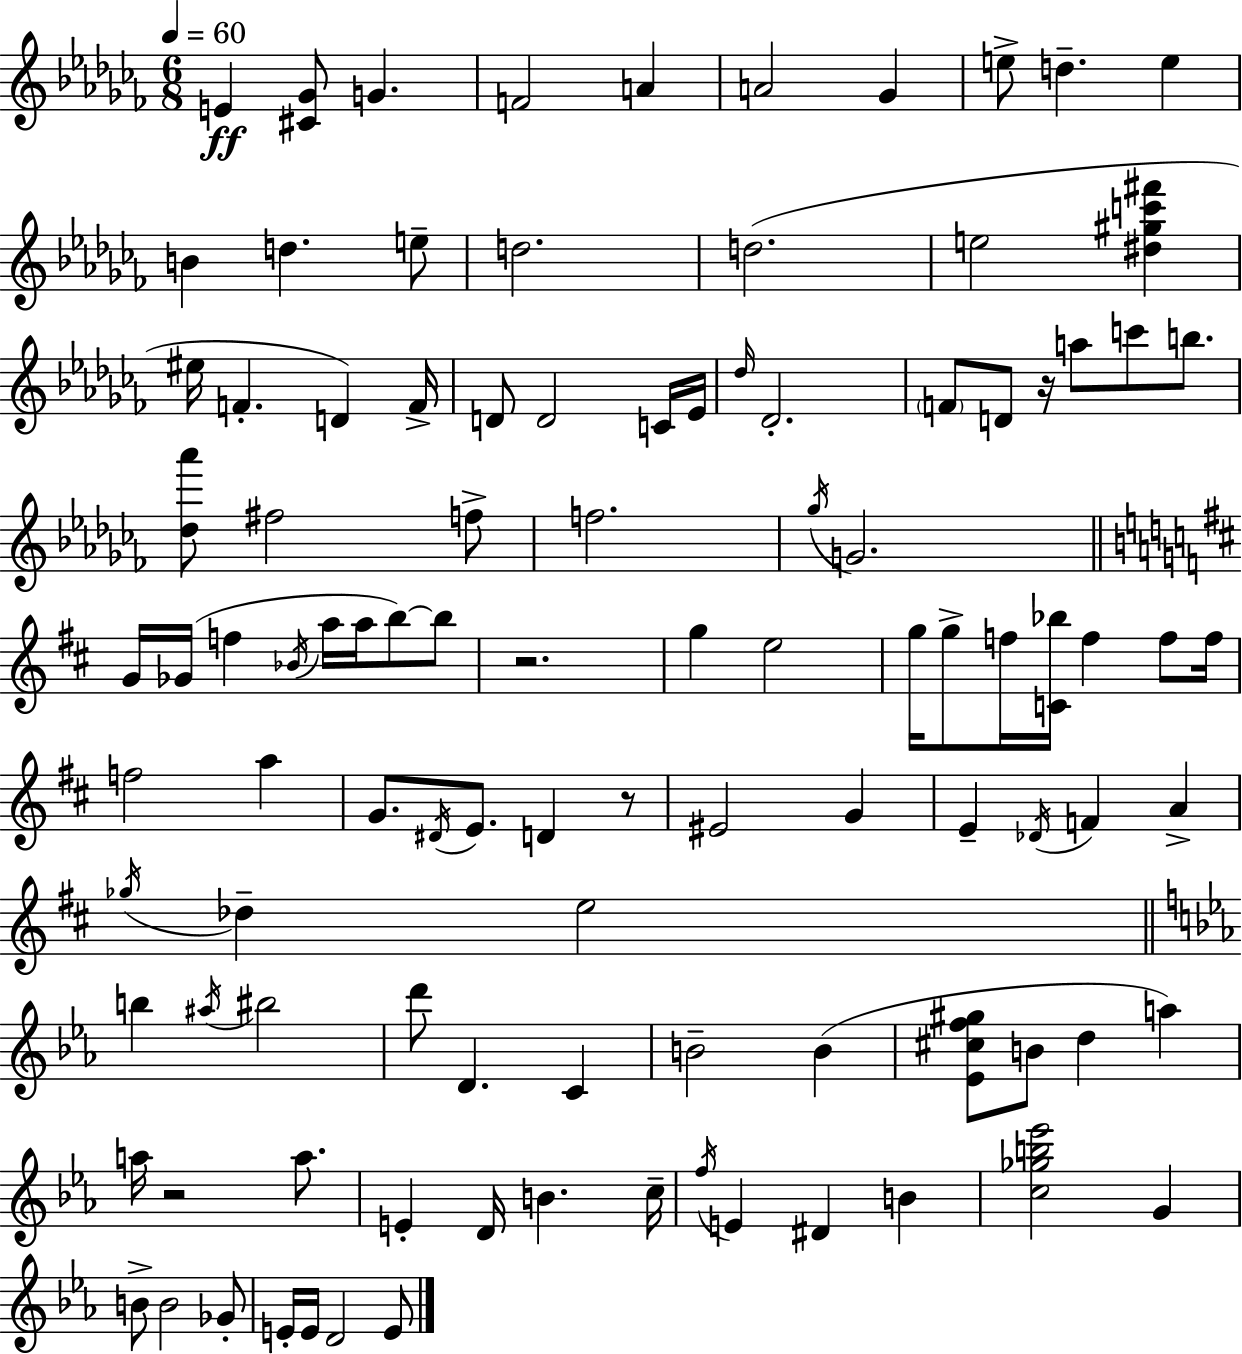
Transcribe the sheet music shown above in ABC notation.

X:1
T:
M:6/8
L:1/8
Q:1/4=60
K:Abm
!ff!=E2 [^CG] =G3 | =F4 =A2 | =A4 G2 | !accent!=e !tenuto!=d3 =e2 |
=B2 =d3 !tenuto!=e | =d6 | (=d6 | =e4 [^d^g=c'^f']2 |
^e/2 .=F3 =D2) !accent!=F/2 | =D =D4 =C/2 E/2 | {d/2} .D6 | =F =D z/2 =a =c' =b3/2 |
[da'] ^f4 !accent!=f | =f6 | {/g/2} =G6 ||
K:D
G/2 (_G/2 =f2 {/_B/2} a/2 a/2 =b-) =b | z6 | g2 e4 | g/2 !accent!g =f/2 [=C_b]/2 =f2 =f =f/2 |
=f4 a2 | G3/2 {/^D/2} E3/2 =D2 z | ^E4 G2 | !tenuto!E2 {/_D/2} =F2 !accent!A2 |
{/_g/2} !tenuto!_d2 e4 ||
K:Eb
=b2 {/^a/2} ^b4 | d' D3 C2 | !tenuto!=B4 (=B2 | [E^cf^g] =B d2 =a2) |
=a/2 z4 =a3/2 | .=E2 D/2 =B3 !tenuto!c/2 | {/f/2} =E2 ^D2 =B2 | [c_g=be']4 =G2 |
!accent!=B =B4 ._G | .=E/2 =E/2 D4 =E |]